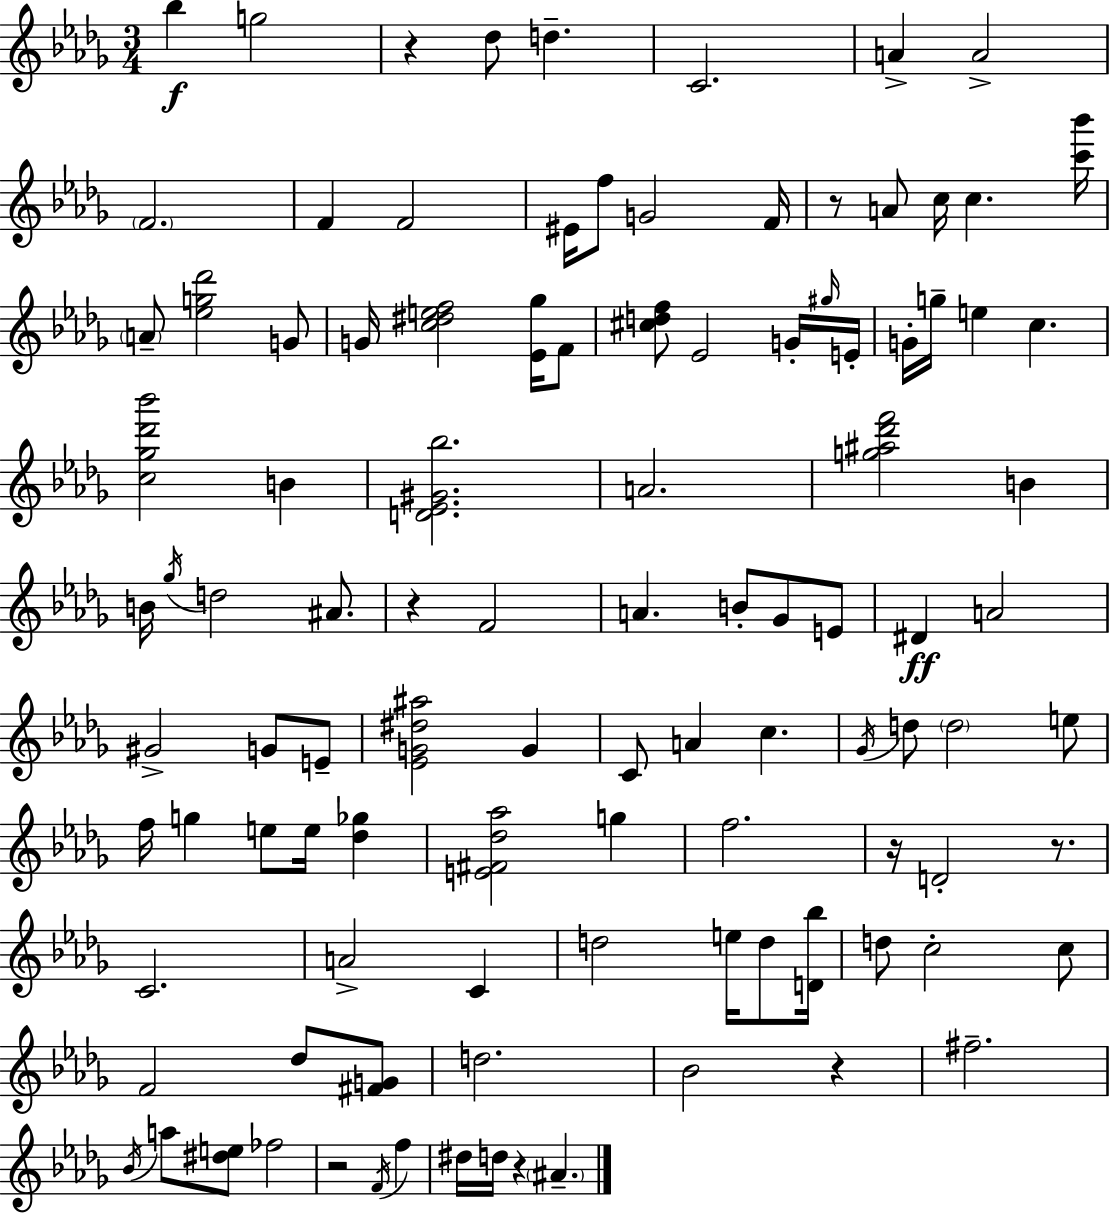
X:1
T:
M:3/4
L:1/8
K:Bbm
!f!b2 =g4 | z2 d !tenuto!=d3 | C6 | !accent!=A2 !accent!=A4 |
F6 | F2 F4 | ^E/2 f =G4 F/2 | z =A c/2 c3 [c'b']/2 |
!tenuto!=A [e=gd']4 =G | =G/2 [c^d=ef]4 [_E_g]/2 F | [^c=df] E4 .=G/2 {^g/2} .=E/2 | .=G/2 !tenuto!=g/2 =e2 c3 |
[cgd'b']4 =B2 | [=DE^Gb]6 | =A6 | [=g^ad'f']4 =B2 |
=B/2 {/g/2} =d4 ^A3/2 | z2 F4 | =A3 .=B G =E | !ff!^D2 =A4 |
!accent!^G4 =G !tenuto!=E | [E=G^d^a]4 =G2 | C =A2 c3 | {/G/2} =d =d4 =e |
f/2 =g2 =e =e/2 [d_g]2 | [=E^Fda]4 =g2 | f6 | z/2 .=D4 z3/2 |
C6 | !accent!=A4 C2 | =d4 =e/2 =d [=Db]/2 | =d .c4 c |
F4 d [^F=G] | =d6 | B4 z2 | !tenuto!^f6 |
{/B/2} =a [^d=e] _f4 | z4 {/F/2} f2 | ^d/2 =d/2 z2 !tenuto!^A3 |]